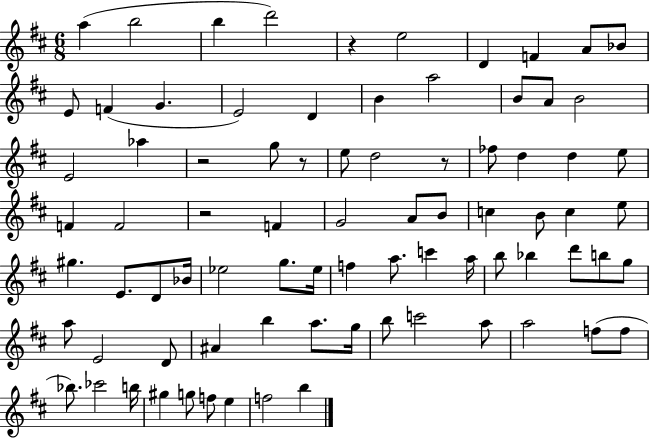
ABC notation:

X:1
T:
M:6/8
L:1/8
K:D
(a2 b4 | b2 d'4) | z2 e4 | D2 =F2 A _B |
E (=F2 G3 | E4) D2 | B2 a4 | B A B4 |
E4 _a2 | z4 g z | e d4 z | _f d2 d2 e |
=F2 =F4 | z4 =F2 | G4 A B | =c2 B =c2 e |
^g3 E3/2 D _B/2 | _e4 g3/2 _e/2 | =f2 a3/2 =c'2 a/2 | b _b2 d' =b g |
a E4 D | ^A2 b2 =a3/2 g/2 | b =c'4 a | a4 (=f =f |
_b3/2) _c'4 =b/2 | ^g2 =g =f e2 | =f4 b2 |]